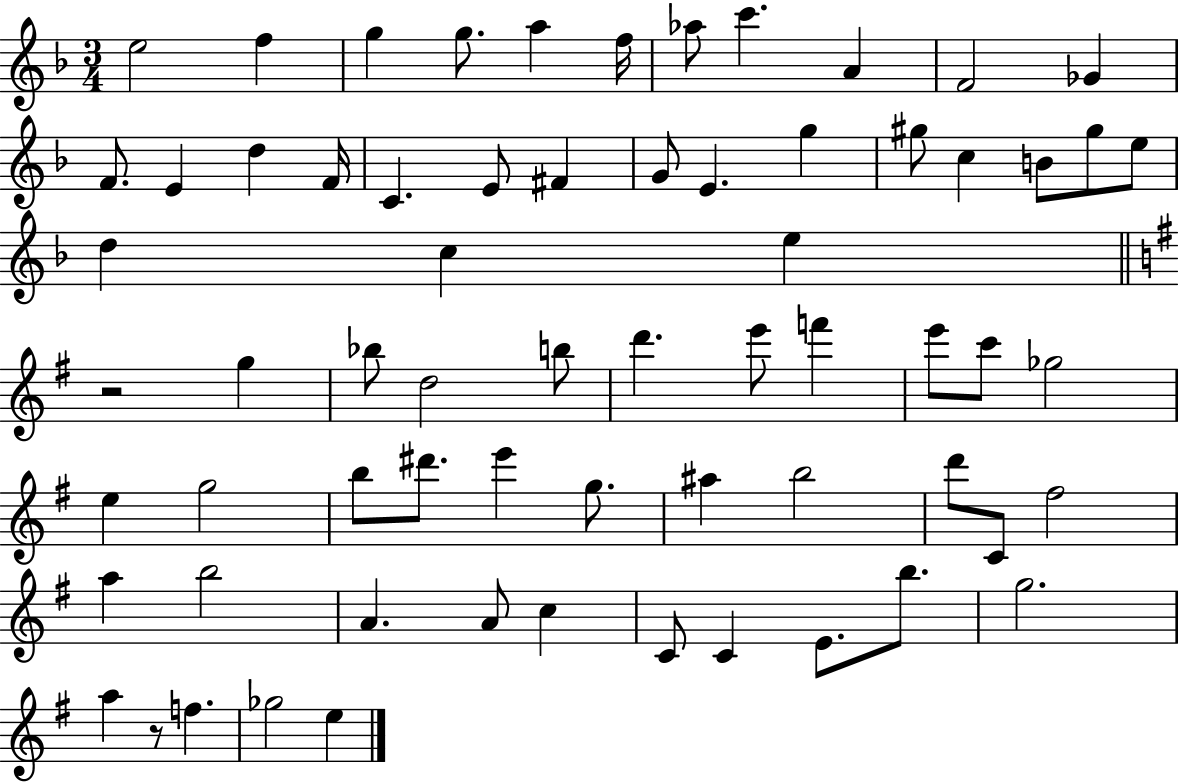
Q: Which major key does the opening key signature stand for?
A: F major